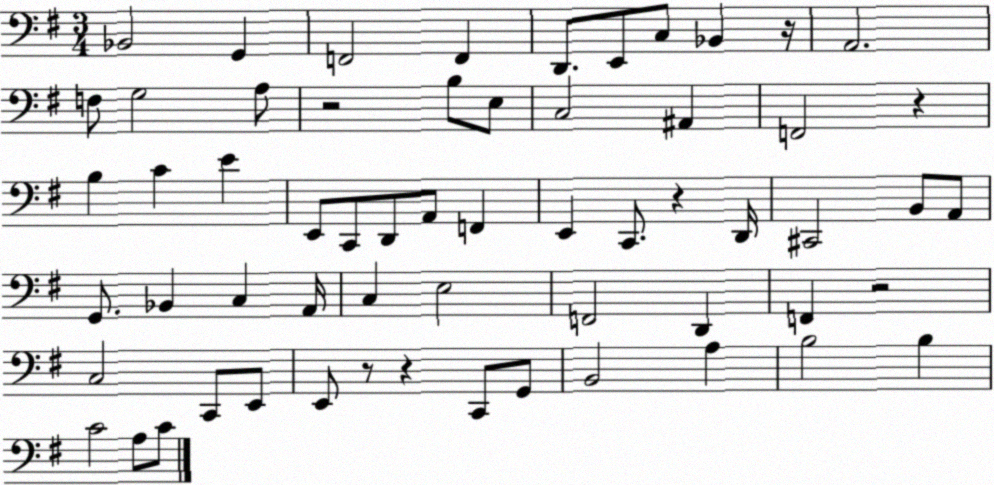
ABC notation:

X:1
T:
M:3/4
L:1/8
K:G clef=bass
_B,,4 G,,2 | =F,,4 =F,,2 | D,,3/2 E,, C, _B,,2 z/2 | A,,6 |
=F, G,4 A, | z4 B, E, | C,4 ^A,,2 | =F,,4 z2 |
B,2 C2 E2 | E,, C,, D,, A,, =F,,2 | E,,2 C,,3/2 z2 D,,/2 | ^C,,4 B,, A,, |
G,,3/2 _B,,2 C,2 A,,/2 | C,2 E,4 | =F,,4 D,,2 | =F,,2 z4 |
C,4 C,, E,, | E,, z z2 C,, G,, | B,,4 A,2 | B,4 B,2 |
C4 A, C |]